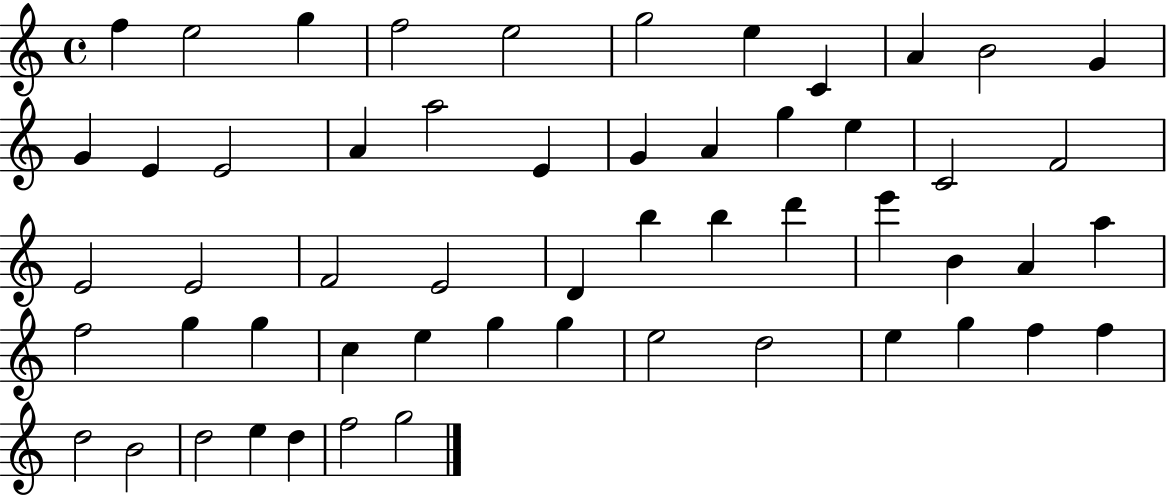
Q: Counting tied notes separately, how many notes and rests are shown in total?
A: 55